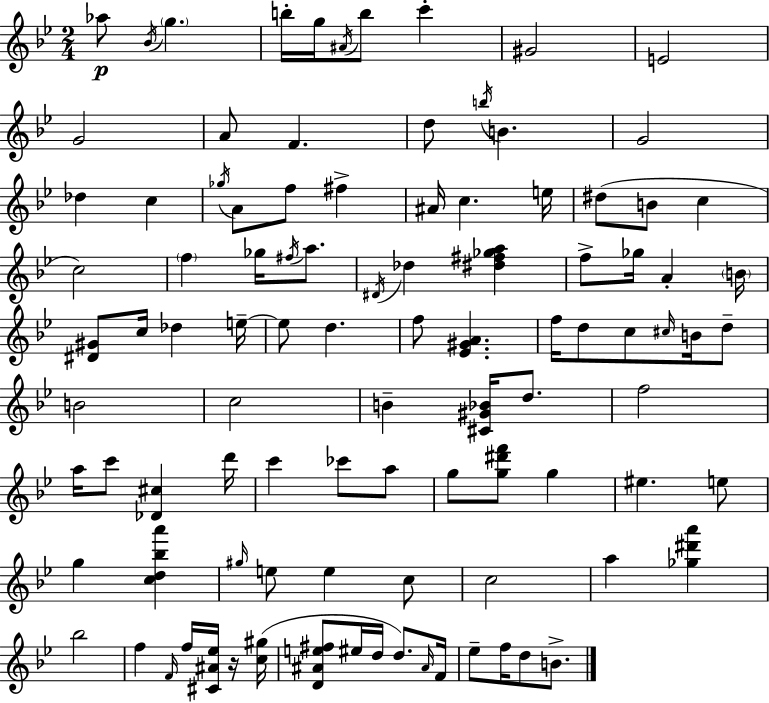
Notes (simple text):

Ab5/e {Bb4/s} G5/q. B5/s G5/s {A#4/s} B5/e C6/q G#4/h E4/h G4/h A4/e F4/q. D5/e {B5/s} B4/q. G4/h Db5/q C5/q {Gb5/s} A4/e F5/e F#5/q A#4/s C5/q. E5/s D#5/e B4/e C5/q C5/h F5/q Gb5/s {F#5/s} A5/e. {D#4/s} Db5/q [D#5,F#5,Gb5,A5]/q F5/e Gb5/s A4/q B4/s [D#4,G#4]/e C5/s Db5/q E5/s E5/e D5/q. F5/e [Eb4,G#4,A4]/q. F5/s D5/e C5/e {C#5/s} B4/s D5/e B4/h C5/h B4/q [C#4,G#4,Bb4]/s D5/e. F5/h A5/s C6/e [Db4,C#5]/q D6/s C6/q Cb6/e A5/e G5/e [G5,D#6,F6]/e G5/q E#5/q. E5/e G5/q [C5,D5,Bb5,A6]/q {G#5/s} E5/e E5/q C5/e C5/h A5/q [Gb5,D#6,A6]/q Bb5/h F5/q {F4/s} F5/s [C#4,A#4,Eb5]/s R/s [C5,G#5]/s [D4,A#4,E5,F#5]/e E#5/s D5/s D5/e. {A#4/s} F4/s Eb5/e F5/s D5/e B4/e.